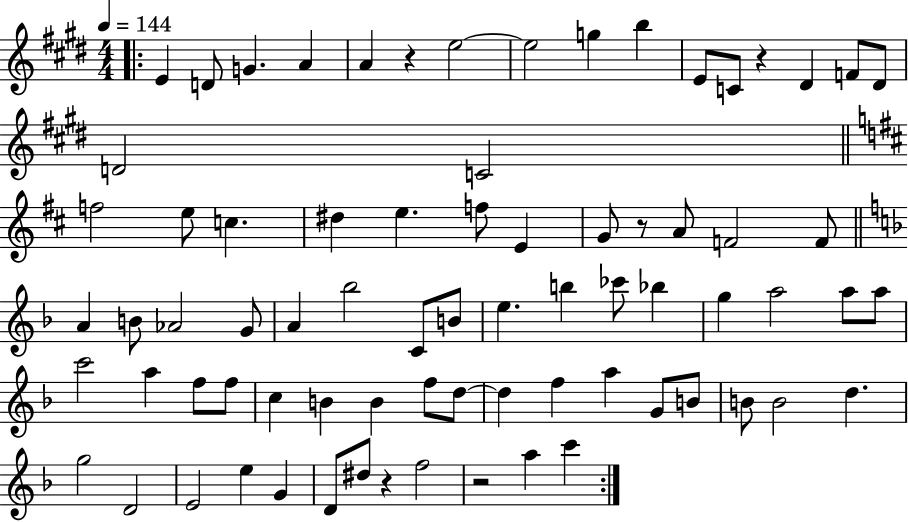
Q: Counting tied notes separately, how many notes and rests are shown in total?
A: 75